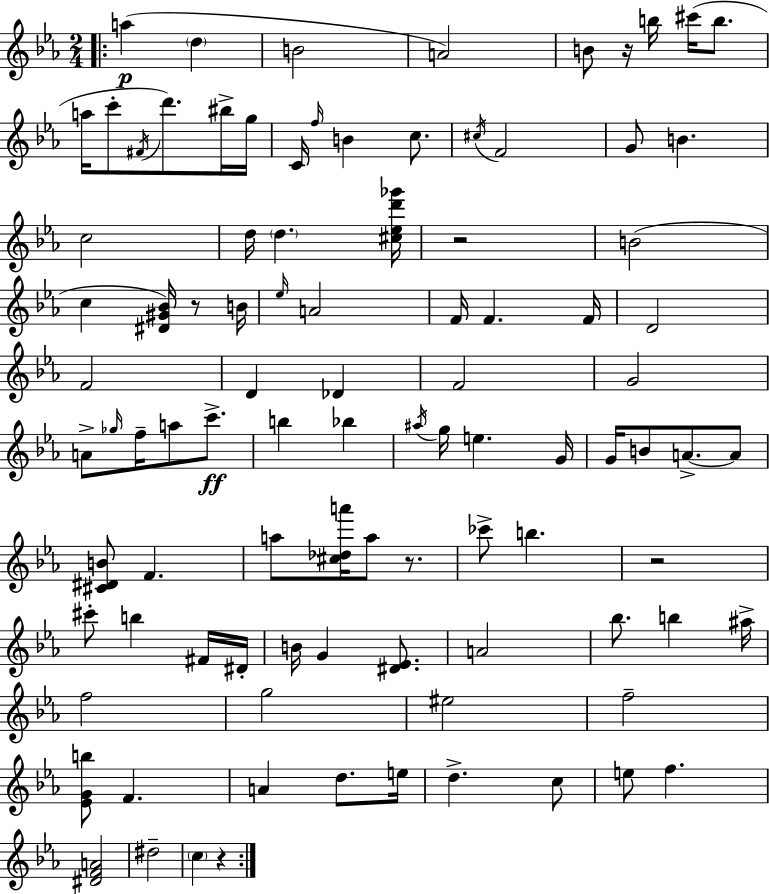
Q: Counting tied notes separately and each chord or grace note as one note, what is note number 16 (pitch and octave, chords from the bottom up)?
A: F5